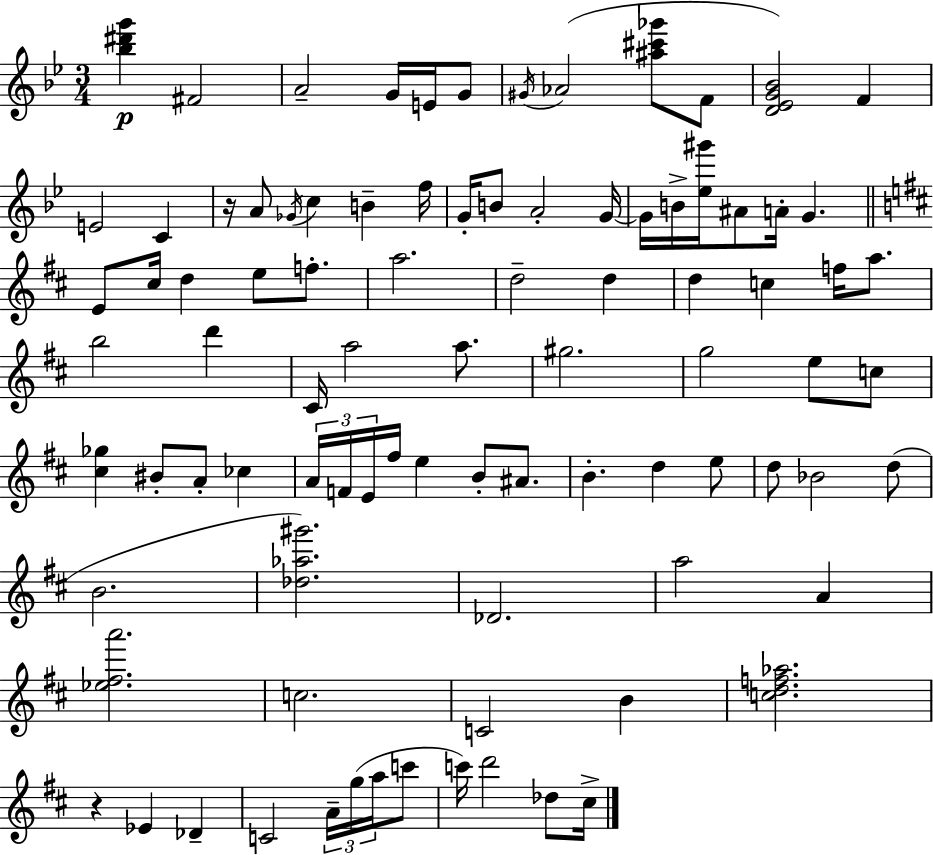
[Bb5,D#6,G6]/q F#4/h A4/h G4/s E4/s G4/e {G#4/s} Ab4/h [A#5,C#6,Gb6]/e F4/e [D4,Eb4,G4,Bb4]/h F4/q E4/h C4/q R/s A4/e {Gb4/s} C5/q B4/q F5/s G4/s B4/e A4/h G4/s G4/s B4/s [Eb5,G#6]/s A#4/e A4/s G4/q. E4/e C#5/s D5/q E5/e F5/e. A5/h. D5/h D5/q D5/q C5/q F5/s A5/e. B5/h D6/q C#4/s A5/h A5/e. G#5/h. G5/h E5/e C5/e [C#5,Gb5]/q B#4/e A4/e Cb5/q 3(A4/s F4/s E4/s) F#5/s E5/q B4/e A#4/e. B4/q. D5/q E5/e D5/e Bb4/h D5/e B4/h. [Db5,Ab5,G#6]/h. Db4/h. A5/h A4/q [Eb5,F#5,A6]/h. C5/h. C4/h B4/q [C5,D5,F5,Ab5]/h. R/q Eb4/q Db4/q C4/h 3(A4/s G5/s A5/s) C6/e C6/s D6/h Db5/e C#5/s